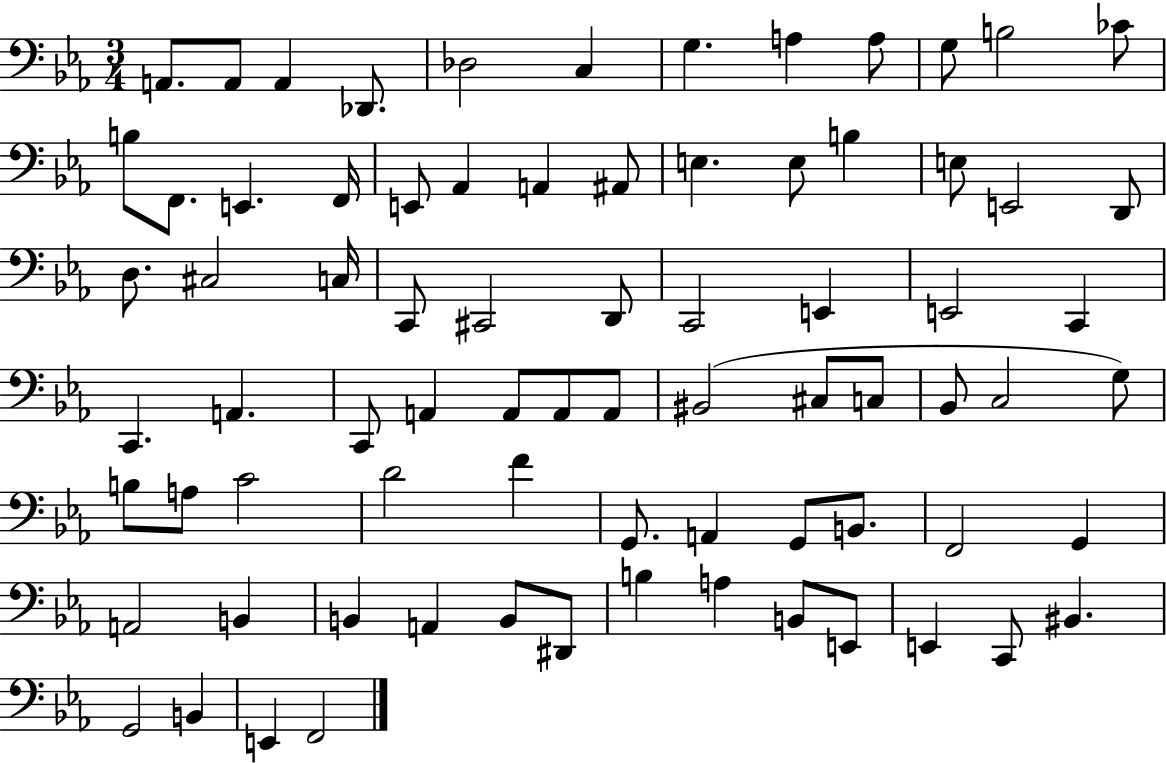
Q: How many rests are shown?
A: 0